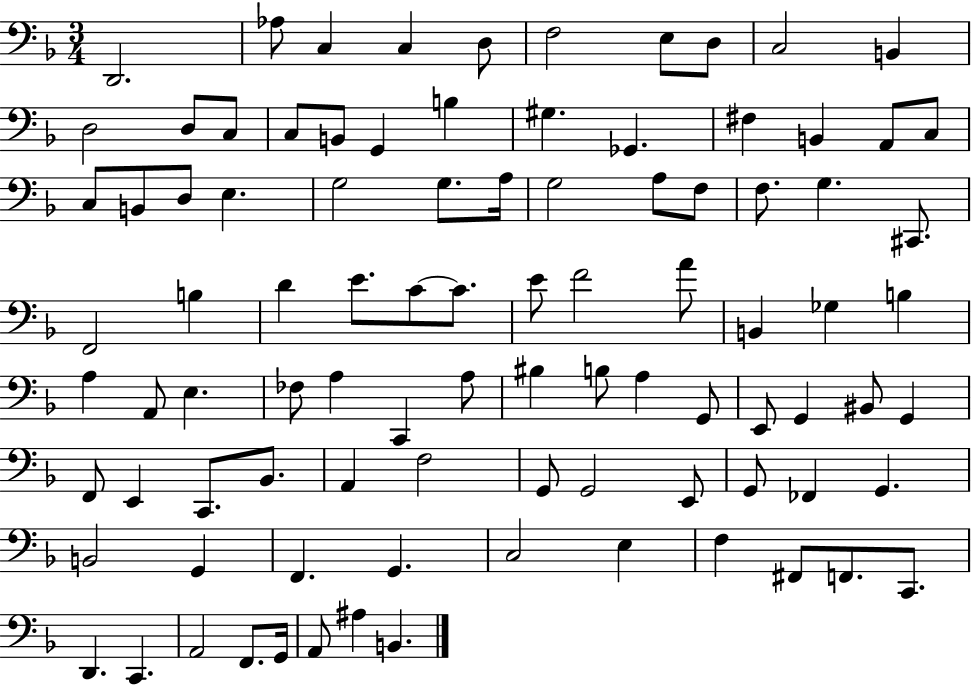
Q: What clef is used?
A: bass